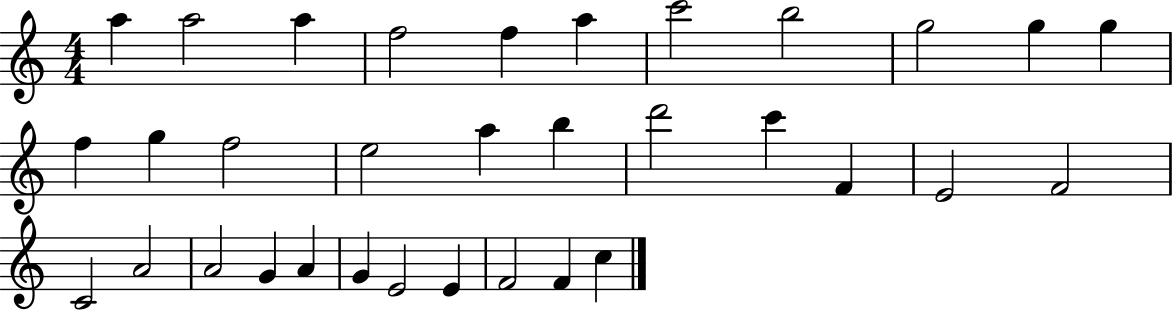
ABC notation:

X:1
T:
M:4/4
L:1/8
K:C
a2 a4 a2 | f4 f2 a2 | c'4 b4 | g4 g2 g2 |
f2 g2 f4 | e4 a2 b2 | d'4 c'2 F2 | E4 F4 |
C4 A4 | A4 G2 A2 | G2 E4 E2 | F4 F2 c2 |]